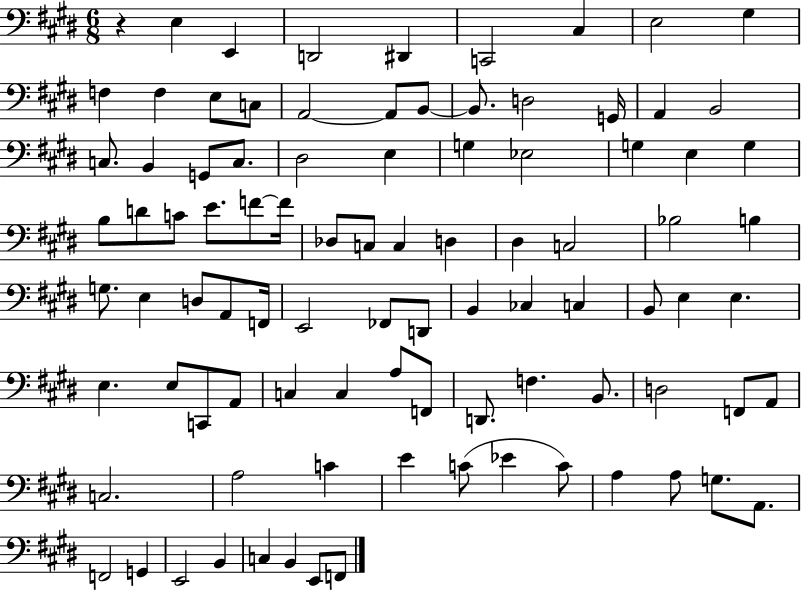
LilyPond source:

{
  \clef bass
  \numericTimeSignature
  \time 6/8
  \key e \major
  r4 e4 e,4 | d,2 dis,4 | c,2 cis4 | e2 gis4 | \break f4 f4 e8 c8 | a,2~ a,8 b,8~ | b,8. d2 g,16 | a,4 b,2 | \break c8. b,4 g,8 c8. | dis2 e4 | g4 ees2 | g4 e4 g4 | \break b8 d'8 c'8 e'8. f'8~ f'16 | des8 c8 c4 d4 | dis4 c2 | bes2 b4 | \break g8. e4 d8 a,8 f,16 | e,2 fes,8 d,8 | b,4 ces4 c4 | b,8 e4 e4. | \break e4. e8 c,8 a,8 | c4 c4 a8 f,8 | d,8. f4. b,8. | d2 f,8 a,8 | \break c2. | a2 c'4 | e'4 c'8( ees'4 c'8) | a4 a8 g8. a,8. | \break f,2 g,4 | e,2 b,4 | c4 b,4 e,8 f,8 | \bar "|."
}